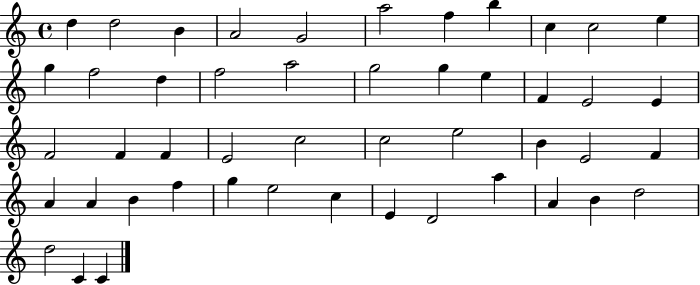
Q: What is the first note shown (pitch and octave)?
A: D5